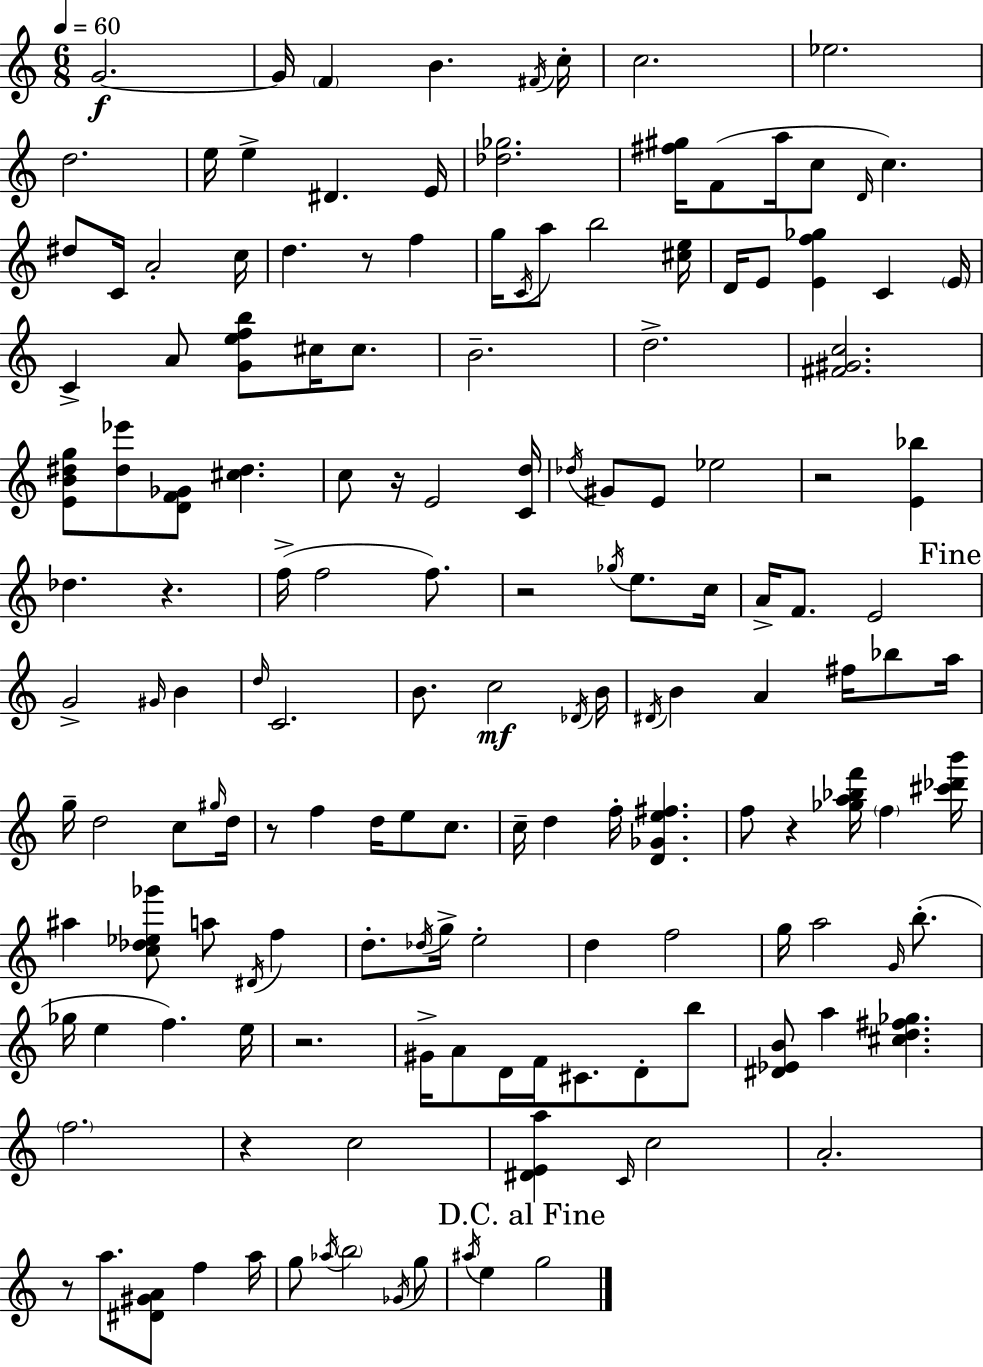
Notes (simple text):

G4/h. G4/s F4/q B4/q. {F#4/s} C5/s C5/h. Eb5/h. D5/h. E5/s E5/q D#4/q. E4/s [Db5,Gb5]/h. [F#5,G#5]/s F4/e A5/s C5/e {D4/s} C5/q. D#5/e C4/s A4/h C5/s D5/q. R/e F5/q G5/s {C4/s} A5/e B5/h [C#5,E5]/s D4/s E4/e [E4,F5,Gb5]/q C4/q E4/s C4/q A4/e [G4,E5,F5,B5]/e C#5/s C#5/e. B4/h. D5/h. [F#4,G#4,C5]/h. [E4,B4,D#5,G5]/e [D#5,Eb6]/e [D4,F4,Gb4]/e [C#5,D#5]/q. C5/e R/s E4/h [C4,D5]/s {Db5/s} G#4/e E4/e Eb5/h R/h [E4,Bb5]/q Db5/q. R/q. F5/s F5/h F5/e. R/h {Gb5/s} E5/e. C5/s A4/s F4/e. E4/h G4/h {G#4/s} B4/q {D5/s} C4/h. B4/e. C5/h {Db4/s} B4/s {D#4/s} B4/q A4/q F#5/s Bb5/e A5/s G5/s D5/h C5/e {G#5/s} D5/s R/e F5/q D5/s E5/e C5/e. C5/s D5/q F5/s [D4,Gb4,E5,F#5]/q. F5/e R/q [Gb5,A5,Bb5,F6]/s F5/q [C#6,Db6,B6]/s A#5/q [C5,Db5,Eb5,Gb6]/e A5/e {D#4/s} F5/q D5/e. {Db5/s} G5/s E5/h D5/q F5/h G5/s A5/h {G4/s} B5/e. Gb5/s E5/q F5/q. E5/s R/h. G#4/s A4/e D4/s F4/s C#4/e. D4/e B5/e [D#4,Eb4,B4]/e A5/q [C#5,D5,F#5,Gb5]/q. F5/h. R/q C5/h [D#4,E4,A5]/q {C4/s} C5/h A4/h. R/e A5/e. [D#4,G#4,A4]/e F5/q A5/s G5/e {Ab5/s} B5/h {Gb4/s} G5/e {A#5/s} E5/q G5/h